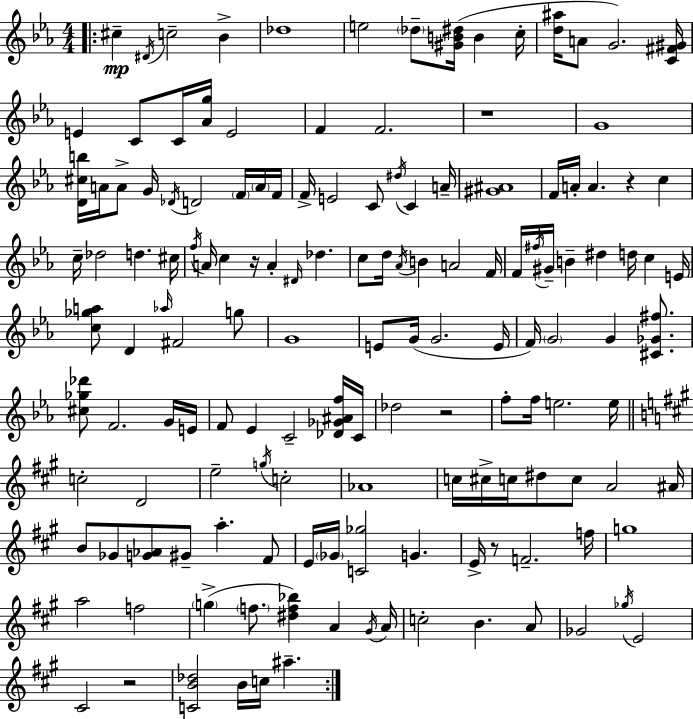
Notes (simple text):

C#5/q {D#4/s} C5/h Bb4/q Db5/w E5/h Db5/e [G#4,B4,D#5]/s B4/q C5/s [D5,A#5]/s A4/e G4/h. [C4,F#4,G#4]/s E4/q C4/e C4/s [Ab4,G5]/s E4/h F4/q F4/h. R/w G4/w [D4,C#5,B5]/s A4/s A4/e G4/s {Db4/s} D4/h F4/s A4/s F4/s F4/s E4/h C4/e {D#5/s} C4/q A4/s [G#4,A#4]/w F4/s A4/s A4/q. R/q C5/q C5/s Db5/h D5/q. C#5/s {F5/s} A4/s C5/q R/s A4/q {D#4/s} Db5/q. C5/e D5/s {Ab4/s} B4/q A4/h F4/s F4/s {F#5/s} G#4/s B4/q D#5/q D5/s C5/q E4/s [C5,Gb5,A5]/e D4/q {Ab5/s} F#4/h G5/e G4/w E4/e G4/s G4/h. E4/s F4/s G4/h G4/q [C#4,Gb4,F#5]/e. [C#5,Gb5,Db6]/e F4/h. G4/s E4/s F4/e Eb4/q C4/h [Db4,Gb4,A#4,F5]/s C4/s Db5/h R/h F5/e F5/s E5/h. E5/s C5/h D4/h E5/h {G5/s} C5/h Ab4/w C5/s C#5/s C5/s D#5/e C5/e A4/h A#4/s B4/e Gb4/e [G4,Ab4]/e G#4/e A5/q. F#4/e E4/s Gb4/s [C4,Gb5]/h G4/q. E4/s R/e F4/h. F5/s G5/w A5/h F5/h G5/q F5/e. [D#5,F5,Bb5]/q A4/q {G#4/s} A4/s C5/h B4/q. A4/e Gb4/h {Gb5/s} E4/h C#4/h R/h [C4,B4,Db5]/h B4/s C5/s A#5/q.